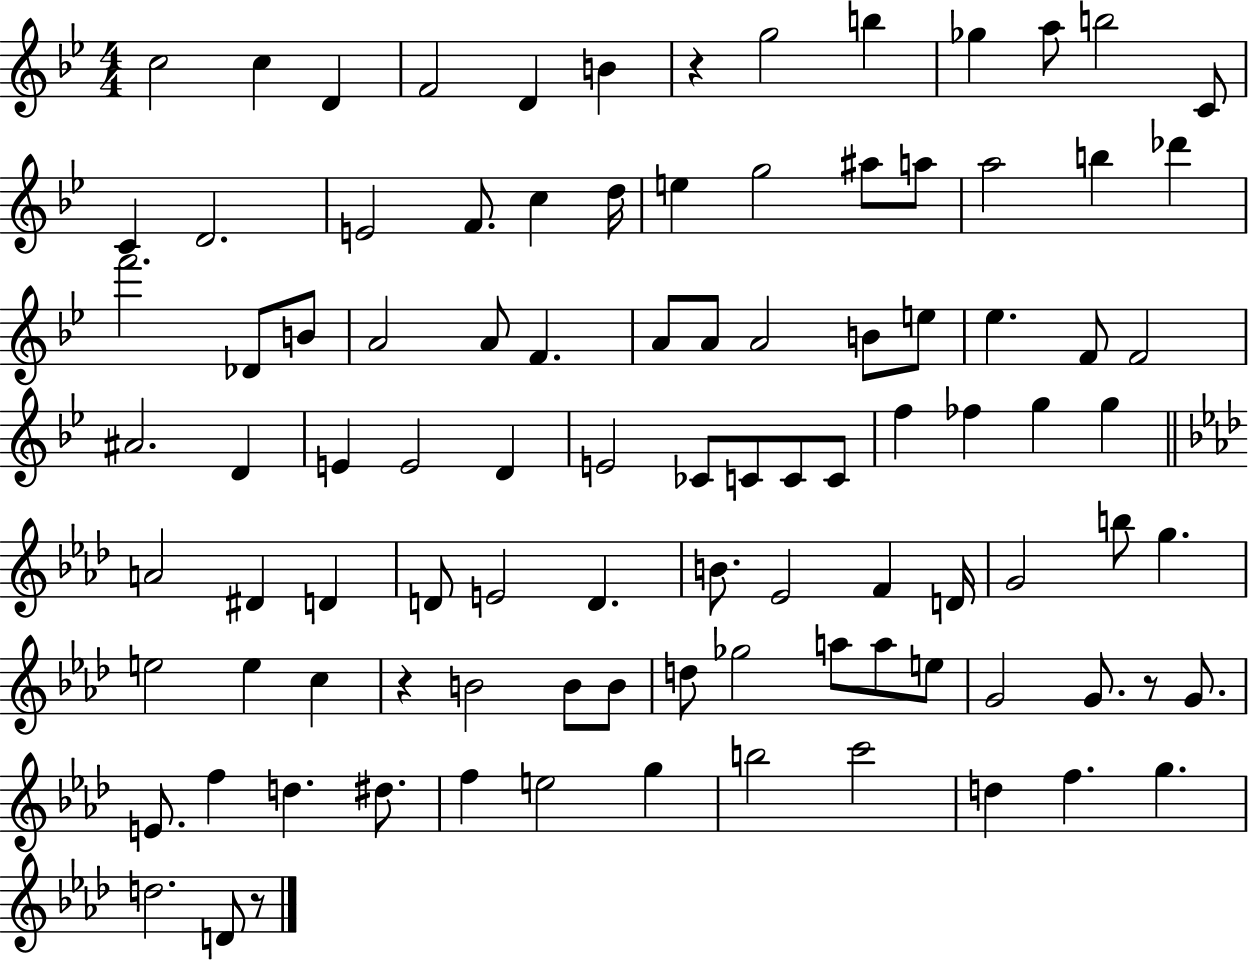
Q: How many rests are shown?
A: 4